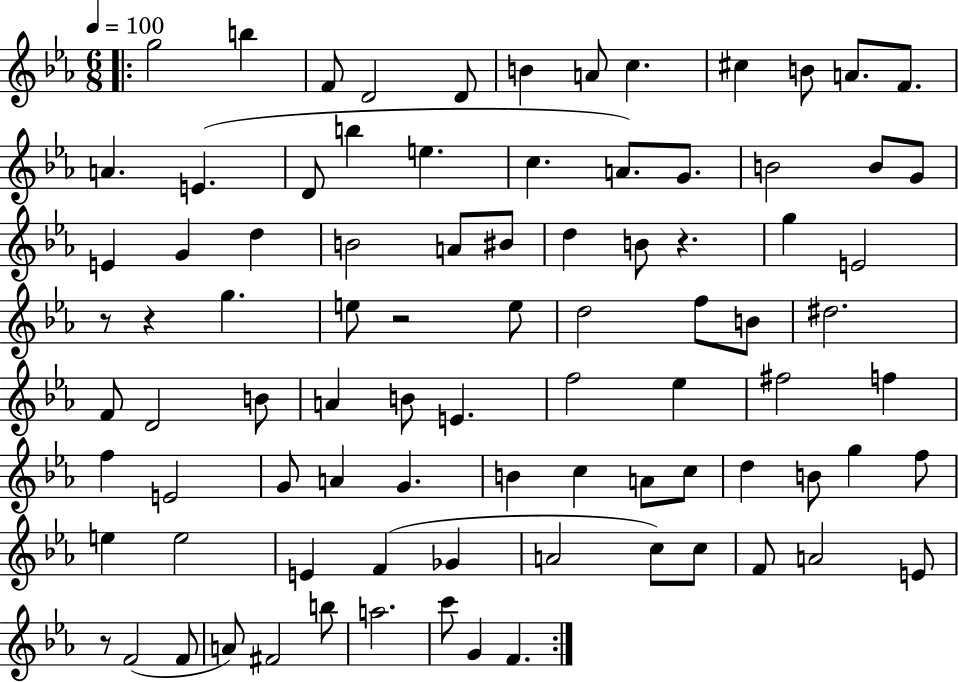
G5/h B5/q F4/e D4/h D4/e B4/q A4/e C5/q. C#5/q B4/e A4/e. F4/e. A4/q. E4/q. D4/e B5/q E5/q. C5/q. A4/e. G4/e. B4/h B4/e G4/e E4/q G4/q D5/q B4/h A4/e B#4/e D5/q B4/e R/q. G5/q E4/h R/e R/q G5/q. E5/e R/h E5/e D5/h F5/e B4/e D#5/h. F4/e D4/h B4/e A4/q B4/e E4/q. F5/h Eb5/q F#5/h F5/q F5/q E4/h G4/e A4/q G4/q. B4/q C5/q A4/e C5/e D5/q B4/e G5/q F5/e E5/q E5/h E4/q F4/q Gb4/q A4/h C5/e C5/e F4/e A4/h E4/e R/e F4/h F4/e A4/e F#4/h B5/e A5/h. C6/e G4/q F4/q.